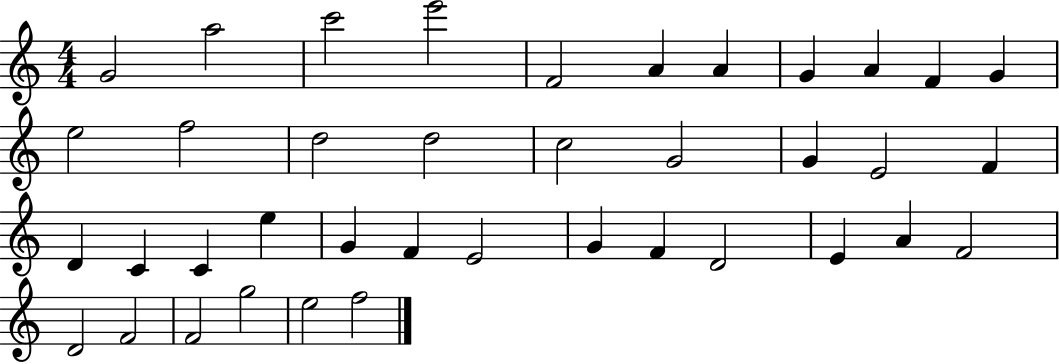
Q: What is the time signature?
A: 4/4